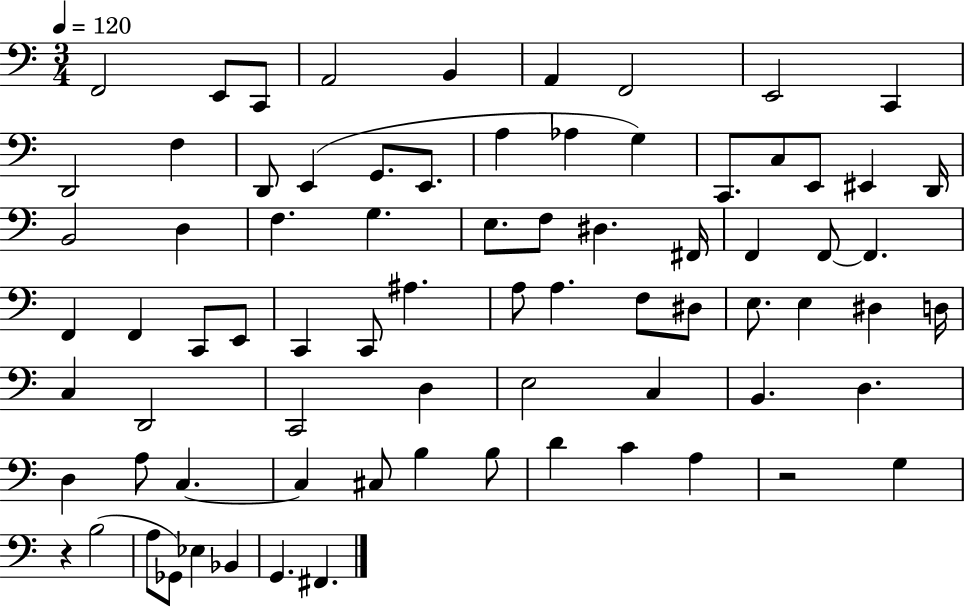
{
  \clef bass
  \numericTimeSignature
  \time 3/4
  \key c \major
  \tempo 4 = 120
  f,2 e,8 c,8 | a,2 b,4 | a,4 f,2 | e,2 c,4 | \break d,2 f4 | d,8 e,4( g,8. e,8. | a4 aes4 g4) | c,8. c8 e,8 eis,4 d,16 | \break b,2 d4 | f4. g4. | e8. f8 dis4. fis,16 | f,4 f,8~ f,4. | \break f,4 f,4 c,8 e,8 | c,4 c,8 ais4. | a8 a4. f8 dis8 | e8. e4 dis4 d16 | \break c4 d,2 | c,2 d4 | e2 c4 | b,4. d4. | \break d4 a8 c4.~ | c4 cis8 b4 b8 | d'4 c'4 a4 | r2 g4 | \break r4 b2( | a8 ges,8) ees4 bes,4 | g,4. fis,4. | \bar "|."
}